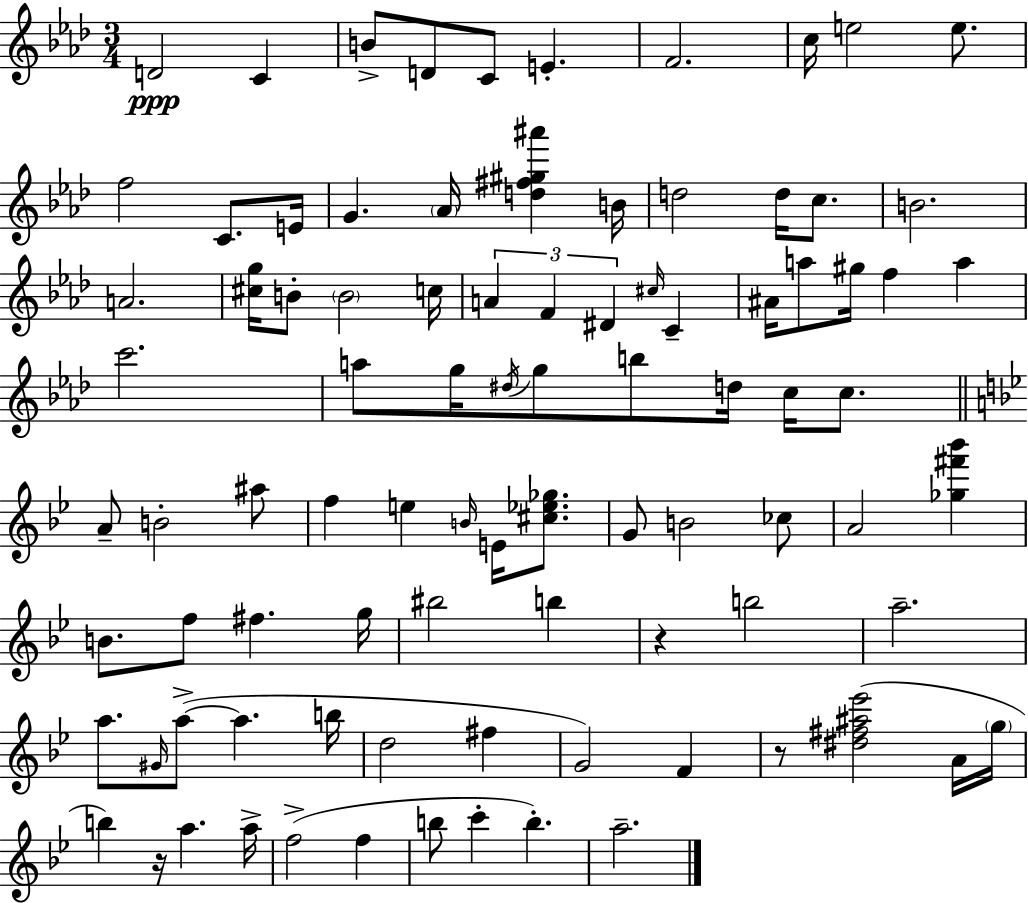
X:1
T:
M:3/4
L:1/8
K:Fm
!ppp!=D4 C2 | !accent!=B =D C .=E3 | F6 | c/2 =e4 =e3/2 |
f4 C3/2 =E/2 | G3 A/2 [=d^f^g^a']2 =B/2 | =d4 =d/2 c3/2 | =B6 |
=A6 | [^cg]/2 .=B =B4 =c/2 | (3=A2 F2 ^D2 {^c/2} !tenuto!=C2 | ^A/2 =a ^g/2 f2 =a2 |
c'6 | =a g/2 {/^d/2} g =b =d/2 c/2 c3/2 ||
K:Gm
!tenuto!A .=B4 ^a | f2 =e2 {=B/2} =E/2 [^c_e_g]3/2 | G =B4 _c | A4 [_g^f'b']2 |
=B3/2 f ^f3 g/2 | ^b4 =b2 | z2 =b4 | !tenuto!a6 |
a3/2 {^G/2} (!accent!a- a3 =b/2 | d4 ^f2 | G4) F2 | z ([^d^f^ae']4 =A/2 g/2 |
=b2) z/2 a3 !accent!a/2 | (!accent!f4 f2 | =b .c'2 .=b3) | !tenuto!a6 |]